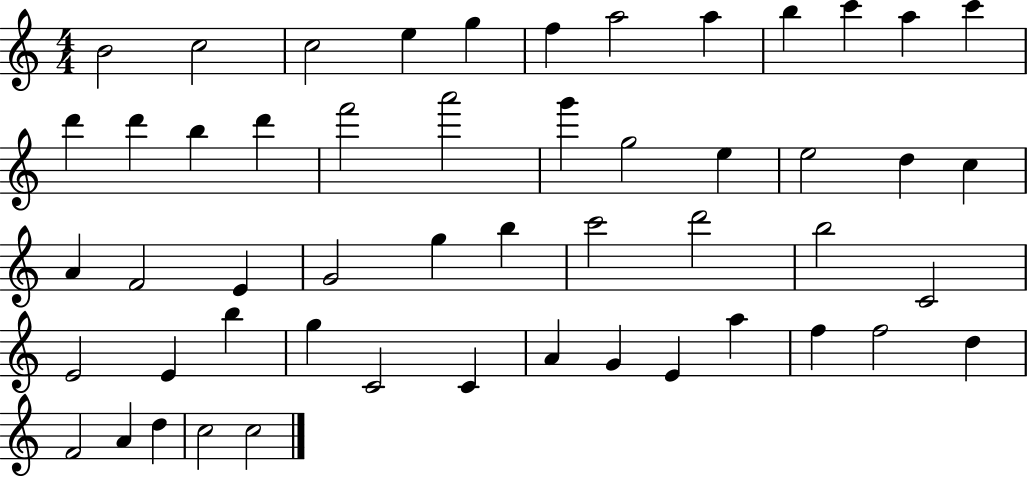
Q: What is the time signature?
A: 4/4